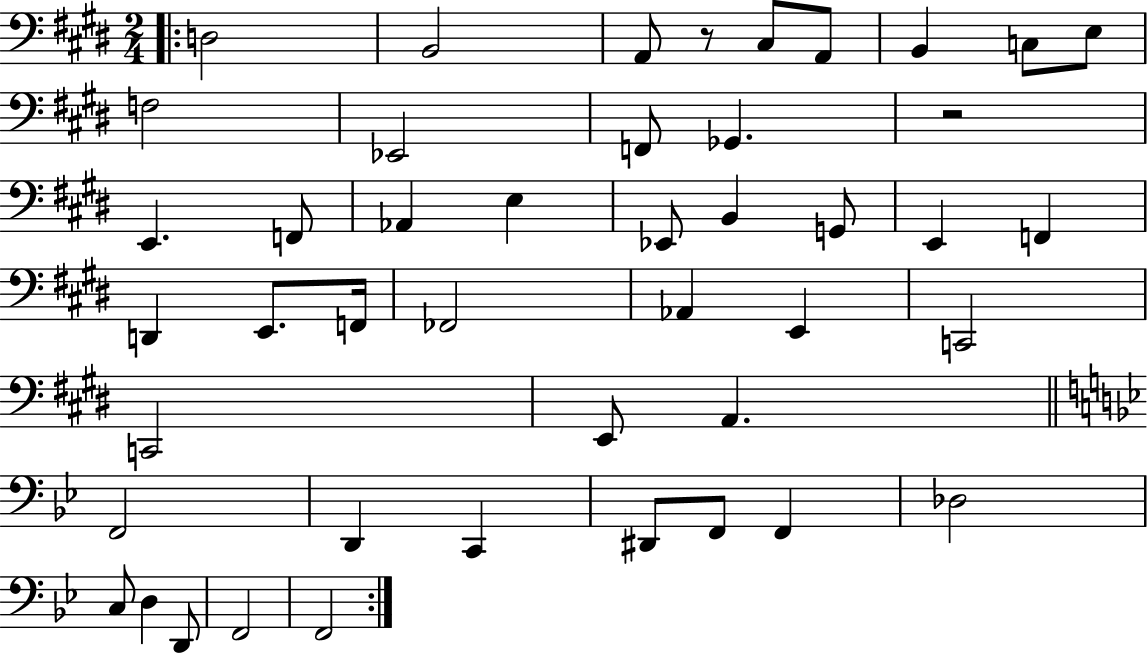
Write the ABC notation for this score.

X:1
T:
M:2/4
L:1/8
K:E clef=bass
|: =D,4 | B,,4 | A,, z C, A,, | B,,2 =C, E, |
=F,4 | _E,,4 | =F,, _G,,3 | z4 |
E,,3 =F,, | _A,,2 E,2 | _E,, B,,2 =G,, | E,,2 =F,,2 |
=D,,2 E,,3/2 =F,,/2 | _F,,4 | _A,,2 E,,2 | =C,,4 |
=C,,4 | E,, A,,3 ||
K:Bb clef=bass
F,,4 | D,,2 C,,2 | ^D,, F,, F,,2 | _D,4 |
C, D,2 D,, | F,,4 | F,,4 :|